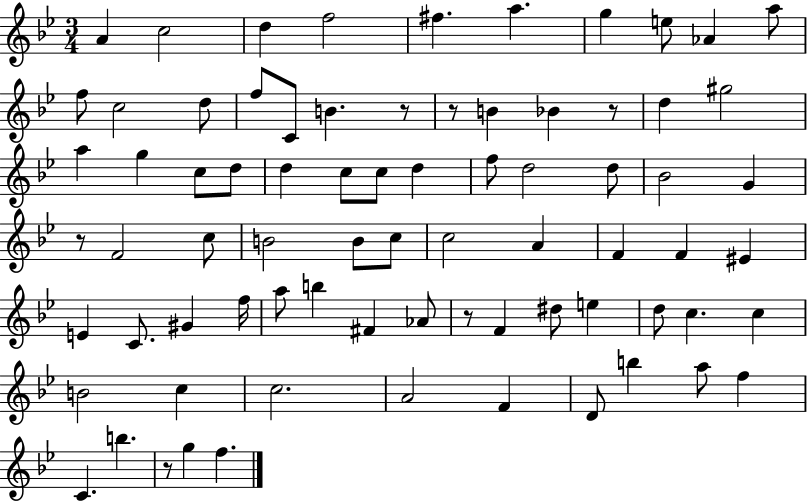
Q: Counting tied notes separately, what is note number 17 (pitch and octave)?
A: B4